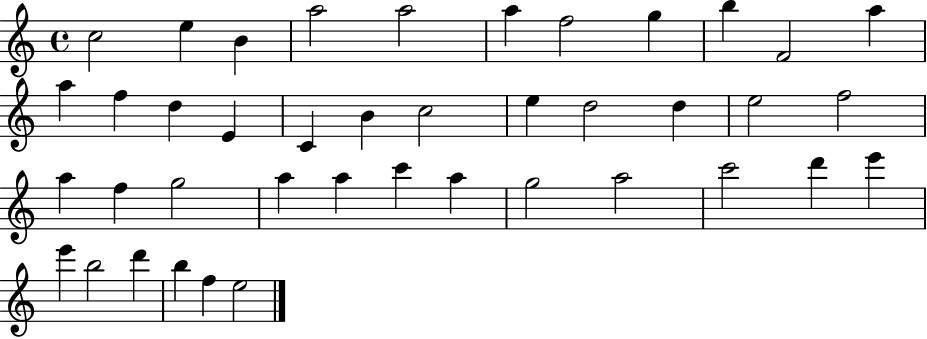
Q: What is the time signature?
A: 4/4